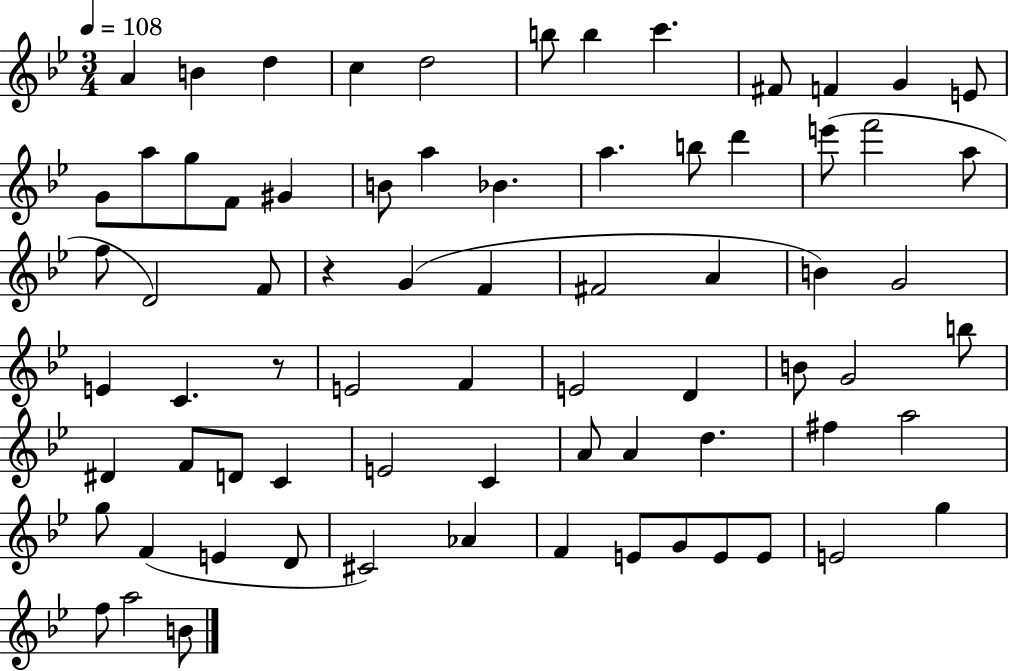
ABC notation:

X:1
T:
M:3/4
L:1/8
Q:1/4=108
K:Bb
A2 =B2 d2 | c2 d4 | =b =b2 c'3 | ^F =F2 G2 =E |
G a g F ^G2 | =B a2 _B3 | a3 =b d'2 | (=e' f'4 a |
f D4) F | z2 (G2 F2 | ^F4 A2 | =B2) G4 |
=E2 C3 z | =E4 F2 | =E4 D2 | =B G4 =b |
^D2 F =D C2 | =E4 C2 | A A2 d3 | ^f2 a4 |
g (F2 =E2 D | ^C4) _A2 | F2 =E G =E =E | =E4 g2 |
f a4 =B |]